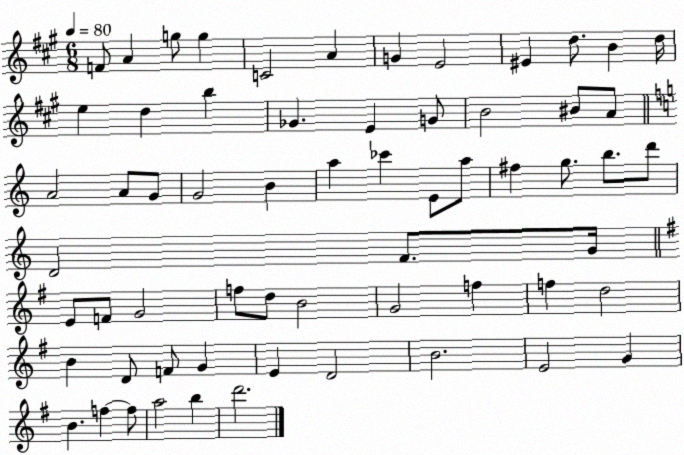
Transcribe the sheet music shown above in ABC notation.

X:1
T:
M:6/8
L:1/8
Q:1/4=80
K:A
=F A2 =g =g2 | =C4 A2 | =G2 E4 | ^E2 d3/2 B2 d/2 |
e2 d2 b2 | _G3 E2 =G | B4 ^B A ||
K:C
A4 A G | G4 B2 | a2 _c'2 E a | ^f2 g3/2 b3/2 d' |
D4 F3/2 G/2 ||
K:Em
E =F G4 | =f d B4 | G4 =f2 | =f2 d4 |
B2 D =F G2 | E2 D4 | B6 | E4 G2 |
B3 =f2- =f | a4 b2 | d'6 |]